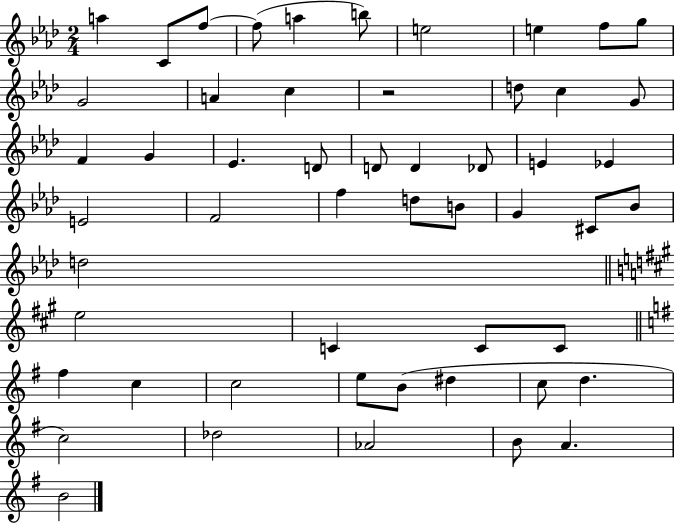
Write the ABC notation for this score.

X:1
T:
M:2/4
L:1/8
K:Ab
=a2 C f- | (f =a2 =b) | =e4 | =e2 f g |
G4 | =A2 c2 | z4 | =d c2 G |
F2 G2 | E3 =D | =D =D2 _D | =E2 _E2 |
=E4 | F4 | f2 =d =B | G2 ^C B |
=d4 ||
K:A
e4 | =C2 =C =C ||
K:G
f2 c2 | c4 | e (B ^d2 | c d3 |
c4) | _d4 | _A4 | B A3 |
B4 |]